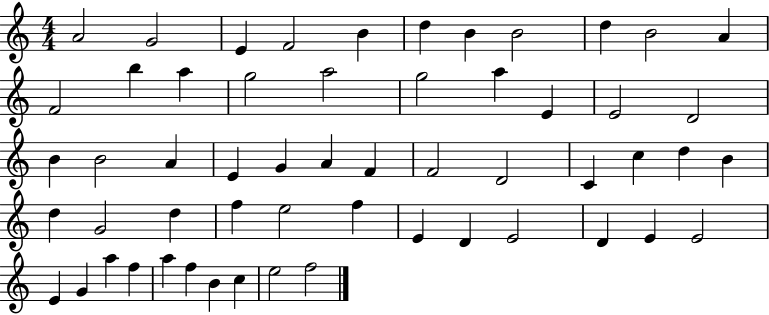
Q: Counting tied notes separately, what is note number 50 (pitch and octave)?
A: F5